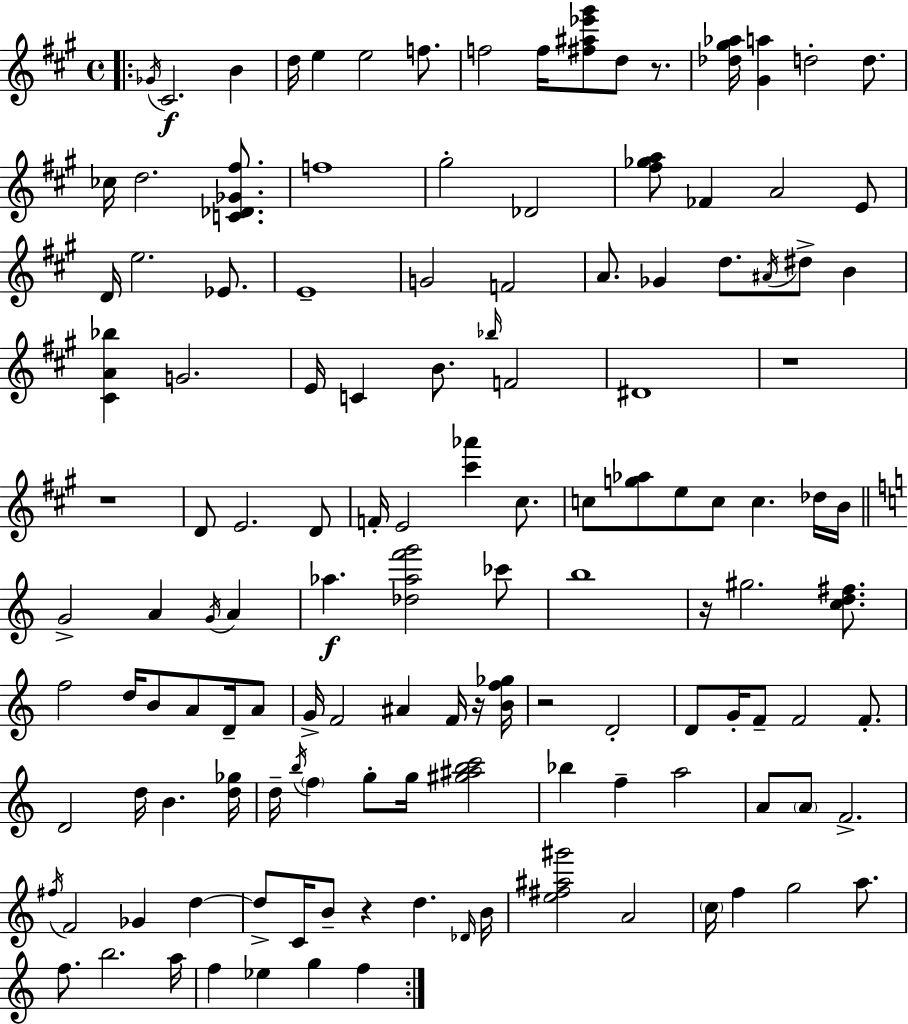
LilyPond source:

{
  \clef treble
  \time 4/4
  \defaultTimeSignature
  \key a \major
  \repeat volta 2 { \bar ".|:" \acciaccatura { ges'16 }\f cis'2. b'4 | d''16 e''4 e''2 f''8. | f''2 f''16 <fis'' ais'' ees''' gis'''>8 d''8 r8. | <des'' gis'' aes''>16 <gis' a''>4 d''2-. d''8. | \break ces''16 d''2. <c' des' ges' fis''>8. | f''1 | gis''2-. des'2 | <fis'' ges'' a''>8 fes'4 a'2 e'8 | \break d'16 e''2. ees'8. | e'1-- | g'2 f'2 | a'8. ges'4 d''8. \acciaccatura { ais'16 } dis''8-> b'4 | \break <cis' a' bes''>4 g'2. | e'16 c'4 b'8. \grace { bes''16 } f'2 | dis'1 | r1 | \break r1 | d'8 e'2. d'8 | f'16-. e'2 <cis''' aes'''>4 cis''8. | c''8 <g'' aes''>8 e''8 c''8 c''4. des''16 b'16 | \break \bar "||" \break \key c \major g'2-> a'4 \acciaccatura { g'16 } a'4 | aes''4.\f <des'' aes'' f''' g'''>2 ces'''8 | b''1 | r16 gis''2. <c'' d'' fis''>8. | \break f''2 d''16 b'8 a'8 d'16-- a'8 | g'16-> f'2 ais'4 f'16 r16 <b' f'' ges''>16 | r2 d'2-. | d'8 g'16-. f'8-- f'2 f'8.-. | \break d'2 d''16 b'4. <d'' ges''>16 | d''16-- \acciaccatura { b''16 } \parenthesize f''4 g''8-. g''16 <gis'' ais'' b'' c'''>2 | bes''4 f''4-- a''2 | a'8 \parenthesize a'8 f'2.-> | \break \acciaccatura { fis''16 } f'2 ges'4 d''4~ | d''8-> c'16 b'8-- r4 d''4. \grace { des'16 } b'16 | <e'' fis'' ais'' gis'''>2 a'2 | \parenthesize c''16 f''4 g''2 a''8. | \break f''8. b''2. a''16 | f''4 ees''4 g''4 f''4 | }
}